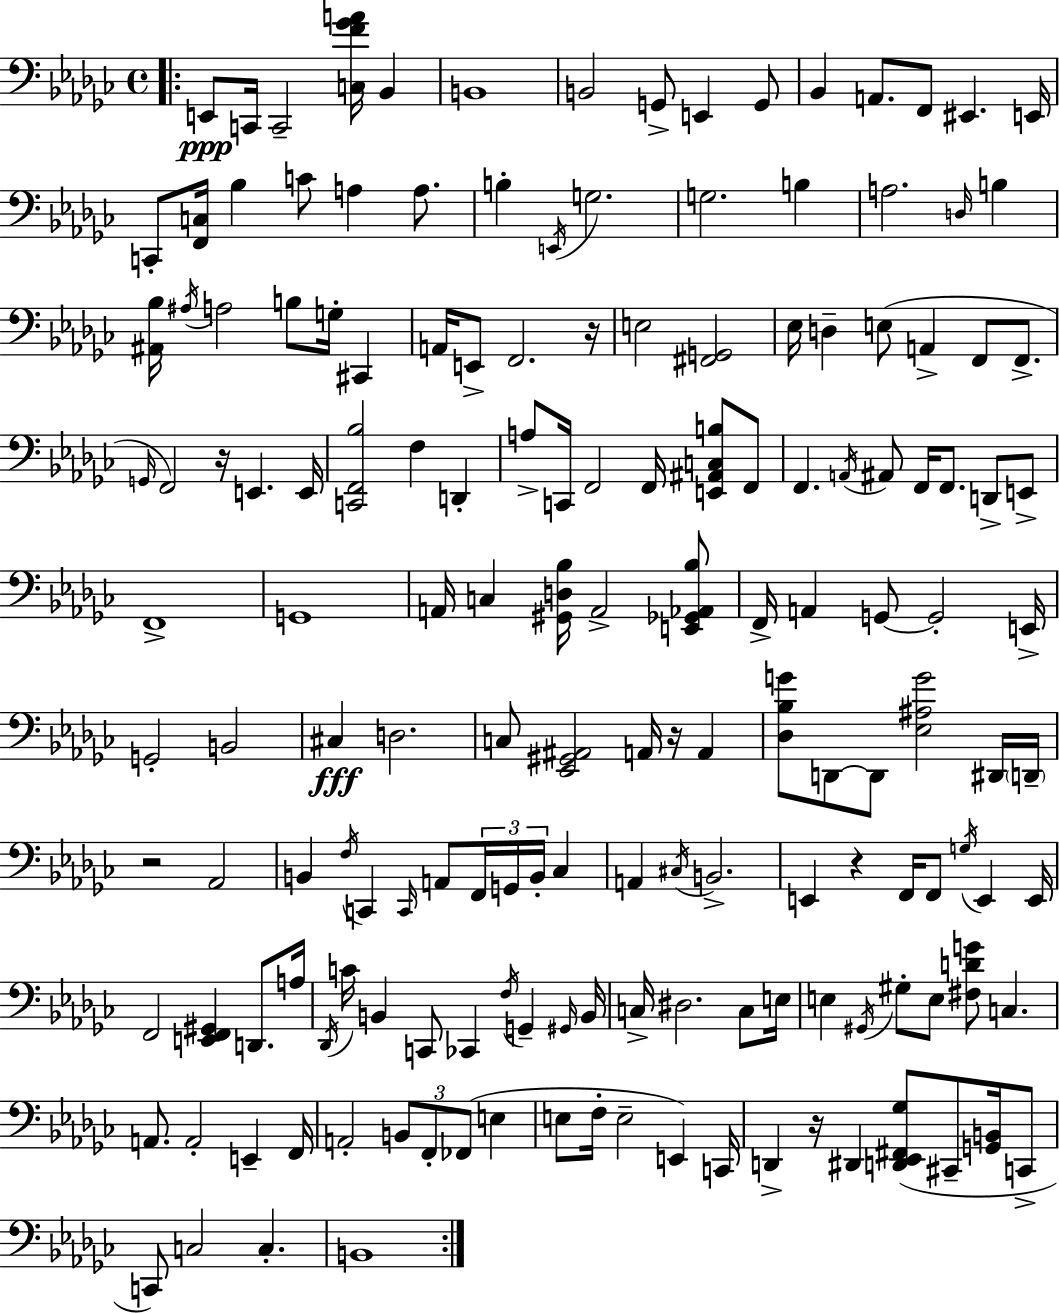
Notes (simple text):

E2/e C2/s C2/h [C3,F4,Gb4,A4]/s Bb2/q B2/w B2/h G2/e E2/q G2/e Bb2/q A2/e. F2/e E#2/q. E2/s C2/e [F2,C3]/s Bb3/q C4/e A3/q A3/e. B3/q {E2/s} G3/h. G3/h. B3/q A3/h. {D3/s} B3/q [A#2,Bb3]/s {A#3/s} A3/h B3/e G3/s C#2/q A2/s E2/e F2/h. R/s E3/h [F#2,G2]/h Eb3/s D3/q E3/e A2/q F2/e F2/e. {G2/s} F2/h R/s E2/q. E2/s [C2,F2,Bb3]/h F3/q D2/q A3/e C2/s F2/h F2/s [E2,A#2,C3,B3]/e F2/e F2/q. {A2/s} A#2/e F2/s F2/e. D2/e E2/e F2/w G2/w A2/s C3/q [G#2,D3,Bb3]/s A2/h [E2,Gb2,Ab2,Bb3]/e F2/s A2/q G2/e G2/h E2/s G2/h B2/h C#3/q D3/h. C3/e [Eb2,G#2,A#2]/h A2/s R/s A2/q [Db3,Bb3,G4]/e D2/e D2/e [Eb3,A#3,G4]/h D#2/s D2/s R/h Ab2/h B2/q {F3/s} C2/q {C2/s} A2/e 3(F2/s G2/s B2/s) Cb3/q A2/q {C#3/s} B2/h. E2/q R/q F2/s F2/e {G3/s} E2/q E2/s F2/h [E2,F2,G#2]/q D2/e. A3/s {Db2/s} C4/s B2/q C2/e Cb2/q {F3/s} G2/q {G#2/s} B2/s C3/s D#3/h. C3/e E3/s E3/q {G#2/s} G#3/e E3/e [F#3,D4,G4]/e C3/q. A2/e. A2/h E2/q F2/s A2/h 3(B2/e F2/e Fb2/e) E3/q E3/e F3/s E3/h E2/q C2/s D2/q R/s D#2/q [D2,Eb2,F#2,Gb3]/e C#2/e [G2,B2]/s C2/e C2/e C3/h C3/q. B2/w